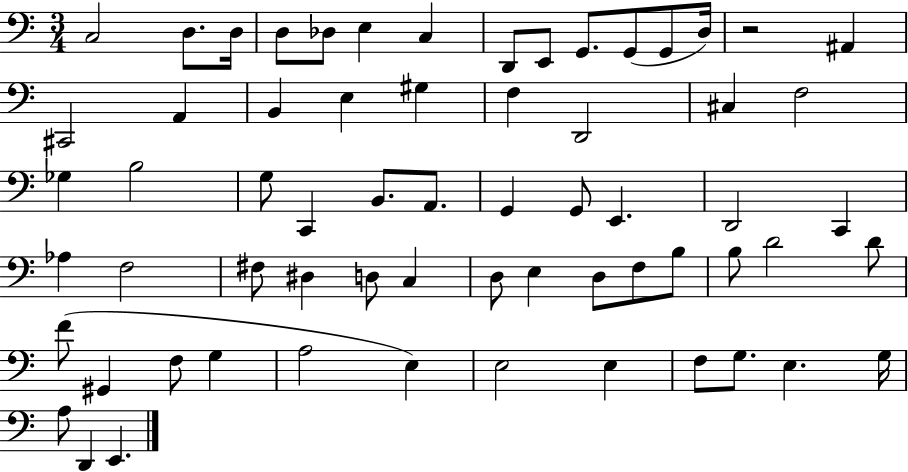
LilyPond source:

{
  \clef bass
  \numericTimeSignature
  \time 3/4
  \key c \major
  c2 d8. d16 | d8 des8 e4 c4 | d,8 e,8 g,8. g,8( g,8 d16) | r2 ais,4 | \break cis,2 a,4 | b,4 e4 gis4 | f4 d,2 | cis4 f2 | \break ges4 b2 | g8 c,4 b,8. a,8. | g,4 g,8 e,4. | d,2 c,4 | \break aes4 f2 | fis8 dis4 d8 c4 | d8 e4 d8 f8 b8 | b8 d'2 d'8 | \break f'8( gis,4 f8 g4 | a2 e4) | e2 e4 | f8 g8. e4. g16 | \break a8 d,4 e,4. | \bar "|."
}